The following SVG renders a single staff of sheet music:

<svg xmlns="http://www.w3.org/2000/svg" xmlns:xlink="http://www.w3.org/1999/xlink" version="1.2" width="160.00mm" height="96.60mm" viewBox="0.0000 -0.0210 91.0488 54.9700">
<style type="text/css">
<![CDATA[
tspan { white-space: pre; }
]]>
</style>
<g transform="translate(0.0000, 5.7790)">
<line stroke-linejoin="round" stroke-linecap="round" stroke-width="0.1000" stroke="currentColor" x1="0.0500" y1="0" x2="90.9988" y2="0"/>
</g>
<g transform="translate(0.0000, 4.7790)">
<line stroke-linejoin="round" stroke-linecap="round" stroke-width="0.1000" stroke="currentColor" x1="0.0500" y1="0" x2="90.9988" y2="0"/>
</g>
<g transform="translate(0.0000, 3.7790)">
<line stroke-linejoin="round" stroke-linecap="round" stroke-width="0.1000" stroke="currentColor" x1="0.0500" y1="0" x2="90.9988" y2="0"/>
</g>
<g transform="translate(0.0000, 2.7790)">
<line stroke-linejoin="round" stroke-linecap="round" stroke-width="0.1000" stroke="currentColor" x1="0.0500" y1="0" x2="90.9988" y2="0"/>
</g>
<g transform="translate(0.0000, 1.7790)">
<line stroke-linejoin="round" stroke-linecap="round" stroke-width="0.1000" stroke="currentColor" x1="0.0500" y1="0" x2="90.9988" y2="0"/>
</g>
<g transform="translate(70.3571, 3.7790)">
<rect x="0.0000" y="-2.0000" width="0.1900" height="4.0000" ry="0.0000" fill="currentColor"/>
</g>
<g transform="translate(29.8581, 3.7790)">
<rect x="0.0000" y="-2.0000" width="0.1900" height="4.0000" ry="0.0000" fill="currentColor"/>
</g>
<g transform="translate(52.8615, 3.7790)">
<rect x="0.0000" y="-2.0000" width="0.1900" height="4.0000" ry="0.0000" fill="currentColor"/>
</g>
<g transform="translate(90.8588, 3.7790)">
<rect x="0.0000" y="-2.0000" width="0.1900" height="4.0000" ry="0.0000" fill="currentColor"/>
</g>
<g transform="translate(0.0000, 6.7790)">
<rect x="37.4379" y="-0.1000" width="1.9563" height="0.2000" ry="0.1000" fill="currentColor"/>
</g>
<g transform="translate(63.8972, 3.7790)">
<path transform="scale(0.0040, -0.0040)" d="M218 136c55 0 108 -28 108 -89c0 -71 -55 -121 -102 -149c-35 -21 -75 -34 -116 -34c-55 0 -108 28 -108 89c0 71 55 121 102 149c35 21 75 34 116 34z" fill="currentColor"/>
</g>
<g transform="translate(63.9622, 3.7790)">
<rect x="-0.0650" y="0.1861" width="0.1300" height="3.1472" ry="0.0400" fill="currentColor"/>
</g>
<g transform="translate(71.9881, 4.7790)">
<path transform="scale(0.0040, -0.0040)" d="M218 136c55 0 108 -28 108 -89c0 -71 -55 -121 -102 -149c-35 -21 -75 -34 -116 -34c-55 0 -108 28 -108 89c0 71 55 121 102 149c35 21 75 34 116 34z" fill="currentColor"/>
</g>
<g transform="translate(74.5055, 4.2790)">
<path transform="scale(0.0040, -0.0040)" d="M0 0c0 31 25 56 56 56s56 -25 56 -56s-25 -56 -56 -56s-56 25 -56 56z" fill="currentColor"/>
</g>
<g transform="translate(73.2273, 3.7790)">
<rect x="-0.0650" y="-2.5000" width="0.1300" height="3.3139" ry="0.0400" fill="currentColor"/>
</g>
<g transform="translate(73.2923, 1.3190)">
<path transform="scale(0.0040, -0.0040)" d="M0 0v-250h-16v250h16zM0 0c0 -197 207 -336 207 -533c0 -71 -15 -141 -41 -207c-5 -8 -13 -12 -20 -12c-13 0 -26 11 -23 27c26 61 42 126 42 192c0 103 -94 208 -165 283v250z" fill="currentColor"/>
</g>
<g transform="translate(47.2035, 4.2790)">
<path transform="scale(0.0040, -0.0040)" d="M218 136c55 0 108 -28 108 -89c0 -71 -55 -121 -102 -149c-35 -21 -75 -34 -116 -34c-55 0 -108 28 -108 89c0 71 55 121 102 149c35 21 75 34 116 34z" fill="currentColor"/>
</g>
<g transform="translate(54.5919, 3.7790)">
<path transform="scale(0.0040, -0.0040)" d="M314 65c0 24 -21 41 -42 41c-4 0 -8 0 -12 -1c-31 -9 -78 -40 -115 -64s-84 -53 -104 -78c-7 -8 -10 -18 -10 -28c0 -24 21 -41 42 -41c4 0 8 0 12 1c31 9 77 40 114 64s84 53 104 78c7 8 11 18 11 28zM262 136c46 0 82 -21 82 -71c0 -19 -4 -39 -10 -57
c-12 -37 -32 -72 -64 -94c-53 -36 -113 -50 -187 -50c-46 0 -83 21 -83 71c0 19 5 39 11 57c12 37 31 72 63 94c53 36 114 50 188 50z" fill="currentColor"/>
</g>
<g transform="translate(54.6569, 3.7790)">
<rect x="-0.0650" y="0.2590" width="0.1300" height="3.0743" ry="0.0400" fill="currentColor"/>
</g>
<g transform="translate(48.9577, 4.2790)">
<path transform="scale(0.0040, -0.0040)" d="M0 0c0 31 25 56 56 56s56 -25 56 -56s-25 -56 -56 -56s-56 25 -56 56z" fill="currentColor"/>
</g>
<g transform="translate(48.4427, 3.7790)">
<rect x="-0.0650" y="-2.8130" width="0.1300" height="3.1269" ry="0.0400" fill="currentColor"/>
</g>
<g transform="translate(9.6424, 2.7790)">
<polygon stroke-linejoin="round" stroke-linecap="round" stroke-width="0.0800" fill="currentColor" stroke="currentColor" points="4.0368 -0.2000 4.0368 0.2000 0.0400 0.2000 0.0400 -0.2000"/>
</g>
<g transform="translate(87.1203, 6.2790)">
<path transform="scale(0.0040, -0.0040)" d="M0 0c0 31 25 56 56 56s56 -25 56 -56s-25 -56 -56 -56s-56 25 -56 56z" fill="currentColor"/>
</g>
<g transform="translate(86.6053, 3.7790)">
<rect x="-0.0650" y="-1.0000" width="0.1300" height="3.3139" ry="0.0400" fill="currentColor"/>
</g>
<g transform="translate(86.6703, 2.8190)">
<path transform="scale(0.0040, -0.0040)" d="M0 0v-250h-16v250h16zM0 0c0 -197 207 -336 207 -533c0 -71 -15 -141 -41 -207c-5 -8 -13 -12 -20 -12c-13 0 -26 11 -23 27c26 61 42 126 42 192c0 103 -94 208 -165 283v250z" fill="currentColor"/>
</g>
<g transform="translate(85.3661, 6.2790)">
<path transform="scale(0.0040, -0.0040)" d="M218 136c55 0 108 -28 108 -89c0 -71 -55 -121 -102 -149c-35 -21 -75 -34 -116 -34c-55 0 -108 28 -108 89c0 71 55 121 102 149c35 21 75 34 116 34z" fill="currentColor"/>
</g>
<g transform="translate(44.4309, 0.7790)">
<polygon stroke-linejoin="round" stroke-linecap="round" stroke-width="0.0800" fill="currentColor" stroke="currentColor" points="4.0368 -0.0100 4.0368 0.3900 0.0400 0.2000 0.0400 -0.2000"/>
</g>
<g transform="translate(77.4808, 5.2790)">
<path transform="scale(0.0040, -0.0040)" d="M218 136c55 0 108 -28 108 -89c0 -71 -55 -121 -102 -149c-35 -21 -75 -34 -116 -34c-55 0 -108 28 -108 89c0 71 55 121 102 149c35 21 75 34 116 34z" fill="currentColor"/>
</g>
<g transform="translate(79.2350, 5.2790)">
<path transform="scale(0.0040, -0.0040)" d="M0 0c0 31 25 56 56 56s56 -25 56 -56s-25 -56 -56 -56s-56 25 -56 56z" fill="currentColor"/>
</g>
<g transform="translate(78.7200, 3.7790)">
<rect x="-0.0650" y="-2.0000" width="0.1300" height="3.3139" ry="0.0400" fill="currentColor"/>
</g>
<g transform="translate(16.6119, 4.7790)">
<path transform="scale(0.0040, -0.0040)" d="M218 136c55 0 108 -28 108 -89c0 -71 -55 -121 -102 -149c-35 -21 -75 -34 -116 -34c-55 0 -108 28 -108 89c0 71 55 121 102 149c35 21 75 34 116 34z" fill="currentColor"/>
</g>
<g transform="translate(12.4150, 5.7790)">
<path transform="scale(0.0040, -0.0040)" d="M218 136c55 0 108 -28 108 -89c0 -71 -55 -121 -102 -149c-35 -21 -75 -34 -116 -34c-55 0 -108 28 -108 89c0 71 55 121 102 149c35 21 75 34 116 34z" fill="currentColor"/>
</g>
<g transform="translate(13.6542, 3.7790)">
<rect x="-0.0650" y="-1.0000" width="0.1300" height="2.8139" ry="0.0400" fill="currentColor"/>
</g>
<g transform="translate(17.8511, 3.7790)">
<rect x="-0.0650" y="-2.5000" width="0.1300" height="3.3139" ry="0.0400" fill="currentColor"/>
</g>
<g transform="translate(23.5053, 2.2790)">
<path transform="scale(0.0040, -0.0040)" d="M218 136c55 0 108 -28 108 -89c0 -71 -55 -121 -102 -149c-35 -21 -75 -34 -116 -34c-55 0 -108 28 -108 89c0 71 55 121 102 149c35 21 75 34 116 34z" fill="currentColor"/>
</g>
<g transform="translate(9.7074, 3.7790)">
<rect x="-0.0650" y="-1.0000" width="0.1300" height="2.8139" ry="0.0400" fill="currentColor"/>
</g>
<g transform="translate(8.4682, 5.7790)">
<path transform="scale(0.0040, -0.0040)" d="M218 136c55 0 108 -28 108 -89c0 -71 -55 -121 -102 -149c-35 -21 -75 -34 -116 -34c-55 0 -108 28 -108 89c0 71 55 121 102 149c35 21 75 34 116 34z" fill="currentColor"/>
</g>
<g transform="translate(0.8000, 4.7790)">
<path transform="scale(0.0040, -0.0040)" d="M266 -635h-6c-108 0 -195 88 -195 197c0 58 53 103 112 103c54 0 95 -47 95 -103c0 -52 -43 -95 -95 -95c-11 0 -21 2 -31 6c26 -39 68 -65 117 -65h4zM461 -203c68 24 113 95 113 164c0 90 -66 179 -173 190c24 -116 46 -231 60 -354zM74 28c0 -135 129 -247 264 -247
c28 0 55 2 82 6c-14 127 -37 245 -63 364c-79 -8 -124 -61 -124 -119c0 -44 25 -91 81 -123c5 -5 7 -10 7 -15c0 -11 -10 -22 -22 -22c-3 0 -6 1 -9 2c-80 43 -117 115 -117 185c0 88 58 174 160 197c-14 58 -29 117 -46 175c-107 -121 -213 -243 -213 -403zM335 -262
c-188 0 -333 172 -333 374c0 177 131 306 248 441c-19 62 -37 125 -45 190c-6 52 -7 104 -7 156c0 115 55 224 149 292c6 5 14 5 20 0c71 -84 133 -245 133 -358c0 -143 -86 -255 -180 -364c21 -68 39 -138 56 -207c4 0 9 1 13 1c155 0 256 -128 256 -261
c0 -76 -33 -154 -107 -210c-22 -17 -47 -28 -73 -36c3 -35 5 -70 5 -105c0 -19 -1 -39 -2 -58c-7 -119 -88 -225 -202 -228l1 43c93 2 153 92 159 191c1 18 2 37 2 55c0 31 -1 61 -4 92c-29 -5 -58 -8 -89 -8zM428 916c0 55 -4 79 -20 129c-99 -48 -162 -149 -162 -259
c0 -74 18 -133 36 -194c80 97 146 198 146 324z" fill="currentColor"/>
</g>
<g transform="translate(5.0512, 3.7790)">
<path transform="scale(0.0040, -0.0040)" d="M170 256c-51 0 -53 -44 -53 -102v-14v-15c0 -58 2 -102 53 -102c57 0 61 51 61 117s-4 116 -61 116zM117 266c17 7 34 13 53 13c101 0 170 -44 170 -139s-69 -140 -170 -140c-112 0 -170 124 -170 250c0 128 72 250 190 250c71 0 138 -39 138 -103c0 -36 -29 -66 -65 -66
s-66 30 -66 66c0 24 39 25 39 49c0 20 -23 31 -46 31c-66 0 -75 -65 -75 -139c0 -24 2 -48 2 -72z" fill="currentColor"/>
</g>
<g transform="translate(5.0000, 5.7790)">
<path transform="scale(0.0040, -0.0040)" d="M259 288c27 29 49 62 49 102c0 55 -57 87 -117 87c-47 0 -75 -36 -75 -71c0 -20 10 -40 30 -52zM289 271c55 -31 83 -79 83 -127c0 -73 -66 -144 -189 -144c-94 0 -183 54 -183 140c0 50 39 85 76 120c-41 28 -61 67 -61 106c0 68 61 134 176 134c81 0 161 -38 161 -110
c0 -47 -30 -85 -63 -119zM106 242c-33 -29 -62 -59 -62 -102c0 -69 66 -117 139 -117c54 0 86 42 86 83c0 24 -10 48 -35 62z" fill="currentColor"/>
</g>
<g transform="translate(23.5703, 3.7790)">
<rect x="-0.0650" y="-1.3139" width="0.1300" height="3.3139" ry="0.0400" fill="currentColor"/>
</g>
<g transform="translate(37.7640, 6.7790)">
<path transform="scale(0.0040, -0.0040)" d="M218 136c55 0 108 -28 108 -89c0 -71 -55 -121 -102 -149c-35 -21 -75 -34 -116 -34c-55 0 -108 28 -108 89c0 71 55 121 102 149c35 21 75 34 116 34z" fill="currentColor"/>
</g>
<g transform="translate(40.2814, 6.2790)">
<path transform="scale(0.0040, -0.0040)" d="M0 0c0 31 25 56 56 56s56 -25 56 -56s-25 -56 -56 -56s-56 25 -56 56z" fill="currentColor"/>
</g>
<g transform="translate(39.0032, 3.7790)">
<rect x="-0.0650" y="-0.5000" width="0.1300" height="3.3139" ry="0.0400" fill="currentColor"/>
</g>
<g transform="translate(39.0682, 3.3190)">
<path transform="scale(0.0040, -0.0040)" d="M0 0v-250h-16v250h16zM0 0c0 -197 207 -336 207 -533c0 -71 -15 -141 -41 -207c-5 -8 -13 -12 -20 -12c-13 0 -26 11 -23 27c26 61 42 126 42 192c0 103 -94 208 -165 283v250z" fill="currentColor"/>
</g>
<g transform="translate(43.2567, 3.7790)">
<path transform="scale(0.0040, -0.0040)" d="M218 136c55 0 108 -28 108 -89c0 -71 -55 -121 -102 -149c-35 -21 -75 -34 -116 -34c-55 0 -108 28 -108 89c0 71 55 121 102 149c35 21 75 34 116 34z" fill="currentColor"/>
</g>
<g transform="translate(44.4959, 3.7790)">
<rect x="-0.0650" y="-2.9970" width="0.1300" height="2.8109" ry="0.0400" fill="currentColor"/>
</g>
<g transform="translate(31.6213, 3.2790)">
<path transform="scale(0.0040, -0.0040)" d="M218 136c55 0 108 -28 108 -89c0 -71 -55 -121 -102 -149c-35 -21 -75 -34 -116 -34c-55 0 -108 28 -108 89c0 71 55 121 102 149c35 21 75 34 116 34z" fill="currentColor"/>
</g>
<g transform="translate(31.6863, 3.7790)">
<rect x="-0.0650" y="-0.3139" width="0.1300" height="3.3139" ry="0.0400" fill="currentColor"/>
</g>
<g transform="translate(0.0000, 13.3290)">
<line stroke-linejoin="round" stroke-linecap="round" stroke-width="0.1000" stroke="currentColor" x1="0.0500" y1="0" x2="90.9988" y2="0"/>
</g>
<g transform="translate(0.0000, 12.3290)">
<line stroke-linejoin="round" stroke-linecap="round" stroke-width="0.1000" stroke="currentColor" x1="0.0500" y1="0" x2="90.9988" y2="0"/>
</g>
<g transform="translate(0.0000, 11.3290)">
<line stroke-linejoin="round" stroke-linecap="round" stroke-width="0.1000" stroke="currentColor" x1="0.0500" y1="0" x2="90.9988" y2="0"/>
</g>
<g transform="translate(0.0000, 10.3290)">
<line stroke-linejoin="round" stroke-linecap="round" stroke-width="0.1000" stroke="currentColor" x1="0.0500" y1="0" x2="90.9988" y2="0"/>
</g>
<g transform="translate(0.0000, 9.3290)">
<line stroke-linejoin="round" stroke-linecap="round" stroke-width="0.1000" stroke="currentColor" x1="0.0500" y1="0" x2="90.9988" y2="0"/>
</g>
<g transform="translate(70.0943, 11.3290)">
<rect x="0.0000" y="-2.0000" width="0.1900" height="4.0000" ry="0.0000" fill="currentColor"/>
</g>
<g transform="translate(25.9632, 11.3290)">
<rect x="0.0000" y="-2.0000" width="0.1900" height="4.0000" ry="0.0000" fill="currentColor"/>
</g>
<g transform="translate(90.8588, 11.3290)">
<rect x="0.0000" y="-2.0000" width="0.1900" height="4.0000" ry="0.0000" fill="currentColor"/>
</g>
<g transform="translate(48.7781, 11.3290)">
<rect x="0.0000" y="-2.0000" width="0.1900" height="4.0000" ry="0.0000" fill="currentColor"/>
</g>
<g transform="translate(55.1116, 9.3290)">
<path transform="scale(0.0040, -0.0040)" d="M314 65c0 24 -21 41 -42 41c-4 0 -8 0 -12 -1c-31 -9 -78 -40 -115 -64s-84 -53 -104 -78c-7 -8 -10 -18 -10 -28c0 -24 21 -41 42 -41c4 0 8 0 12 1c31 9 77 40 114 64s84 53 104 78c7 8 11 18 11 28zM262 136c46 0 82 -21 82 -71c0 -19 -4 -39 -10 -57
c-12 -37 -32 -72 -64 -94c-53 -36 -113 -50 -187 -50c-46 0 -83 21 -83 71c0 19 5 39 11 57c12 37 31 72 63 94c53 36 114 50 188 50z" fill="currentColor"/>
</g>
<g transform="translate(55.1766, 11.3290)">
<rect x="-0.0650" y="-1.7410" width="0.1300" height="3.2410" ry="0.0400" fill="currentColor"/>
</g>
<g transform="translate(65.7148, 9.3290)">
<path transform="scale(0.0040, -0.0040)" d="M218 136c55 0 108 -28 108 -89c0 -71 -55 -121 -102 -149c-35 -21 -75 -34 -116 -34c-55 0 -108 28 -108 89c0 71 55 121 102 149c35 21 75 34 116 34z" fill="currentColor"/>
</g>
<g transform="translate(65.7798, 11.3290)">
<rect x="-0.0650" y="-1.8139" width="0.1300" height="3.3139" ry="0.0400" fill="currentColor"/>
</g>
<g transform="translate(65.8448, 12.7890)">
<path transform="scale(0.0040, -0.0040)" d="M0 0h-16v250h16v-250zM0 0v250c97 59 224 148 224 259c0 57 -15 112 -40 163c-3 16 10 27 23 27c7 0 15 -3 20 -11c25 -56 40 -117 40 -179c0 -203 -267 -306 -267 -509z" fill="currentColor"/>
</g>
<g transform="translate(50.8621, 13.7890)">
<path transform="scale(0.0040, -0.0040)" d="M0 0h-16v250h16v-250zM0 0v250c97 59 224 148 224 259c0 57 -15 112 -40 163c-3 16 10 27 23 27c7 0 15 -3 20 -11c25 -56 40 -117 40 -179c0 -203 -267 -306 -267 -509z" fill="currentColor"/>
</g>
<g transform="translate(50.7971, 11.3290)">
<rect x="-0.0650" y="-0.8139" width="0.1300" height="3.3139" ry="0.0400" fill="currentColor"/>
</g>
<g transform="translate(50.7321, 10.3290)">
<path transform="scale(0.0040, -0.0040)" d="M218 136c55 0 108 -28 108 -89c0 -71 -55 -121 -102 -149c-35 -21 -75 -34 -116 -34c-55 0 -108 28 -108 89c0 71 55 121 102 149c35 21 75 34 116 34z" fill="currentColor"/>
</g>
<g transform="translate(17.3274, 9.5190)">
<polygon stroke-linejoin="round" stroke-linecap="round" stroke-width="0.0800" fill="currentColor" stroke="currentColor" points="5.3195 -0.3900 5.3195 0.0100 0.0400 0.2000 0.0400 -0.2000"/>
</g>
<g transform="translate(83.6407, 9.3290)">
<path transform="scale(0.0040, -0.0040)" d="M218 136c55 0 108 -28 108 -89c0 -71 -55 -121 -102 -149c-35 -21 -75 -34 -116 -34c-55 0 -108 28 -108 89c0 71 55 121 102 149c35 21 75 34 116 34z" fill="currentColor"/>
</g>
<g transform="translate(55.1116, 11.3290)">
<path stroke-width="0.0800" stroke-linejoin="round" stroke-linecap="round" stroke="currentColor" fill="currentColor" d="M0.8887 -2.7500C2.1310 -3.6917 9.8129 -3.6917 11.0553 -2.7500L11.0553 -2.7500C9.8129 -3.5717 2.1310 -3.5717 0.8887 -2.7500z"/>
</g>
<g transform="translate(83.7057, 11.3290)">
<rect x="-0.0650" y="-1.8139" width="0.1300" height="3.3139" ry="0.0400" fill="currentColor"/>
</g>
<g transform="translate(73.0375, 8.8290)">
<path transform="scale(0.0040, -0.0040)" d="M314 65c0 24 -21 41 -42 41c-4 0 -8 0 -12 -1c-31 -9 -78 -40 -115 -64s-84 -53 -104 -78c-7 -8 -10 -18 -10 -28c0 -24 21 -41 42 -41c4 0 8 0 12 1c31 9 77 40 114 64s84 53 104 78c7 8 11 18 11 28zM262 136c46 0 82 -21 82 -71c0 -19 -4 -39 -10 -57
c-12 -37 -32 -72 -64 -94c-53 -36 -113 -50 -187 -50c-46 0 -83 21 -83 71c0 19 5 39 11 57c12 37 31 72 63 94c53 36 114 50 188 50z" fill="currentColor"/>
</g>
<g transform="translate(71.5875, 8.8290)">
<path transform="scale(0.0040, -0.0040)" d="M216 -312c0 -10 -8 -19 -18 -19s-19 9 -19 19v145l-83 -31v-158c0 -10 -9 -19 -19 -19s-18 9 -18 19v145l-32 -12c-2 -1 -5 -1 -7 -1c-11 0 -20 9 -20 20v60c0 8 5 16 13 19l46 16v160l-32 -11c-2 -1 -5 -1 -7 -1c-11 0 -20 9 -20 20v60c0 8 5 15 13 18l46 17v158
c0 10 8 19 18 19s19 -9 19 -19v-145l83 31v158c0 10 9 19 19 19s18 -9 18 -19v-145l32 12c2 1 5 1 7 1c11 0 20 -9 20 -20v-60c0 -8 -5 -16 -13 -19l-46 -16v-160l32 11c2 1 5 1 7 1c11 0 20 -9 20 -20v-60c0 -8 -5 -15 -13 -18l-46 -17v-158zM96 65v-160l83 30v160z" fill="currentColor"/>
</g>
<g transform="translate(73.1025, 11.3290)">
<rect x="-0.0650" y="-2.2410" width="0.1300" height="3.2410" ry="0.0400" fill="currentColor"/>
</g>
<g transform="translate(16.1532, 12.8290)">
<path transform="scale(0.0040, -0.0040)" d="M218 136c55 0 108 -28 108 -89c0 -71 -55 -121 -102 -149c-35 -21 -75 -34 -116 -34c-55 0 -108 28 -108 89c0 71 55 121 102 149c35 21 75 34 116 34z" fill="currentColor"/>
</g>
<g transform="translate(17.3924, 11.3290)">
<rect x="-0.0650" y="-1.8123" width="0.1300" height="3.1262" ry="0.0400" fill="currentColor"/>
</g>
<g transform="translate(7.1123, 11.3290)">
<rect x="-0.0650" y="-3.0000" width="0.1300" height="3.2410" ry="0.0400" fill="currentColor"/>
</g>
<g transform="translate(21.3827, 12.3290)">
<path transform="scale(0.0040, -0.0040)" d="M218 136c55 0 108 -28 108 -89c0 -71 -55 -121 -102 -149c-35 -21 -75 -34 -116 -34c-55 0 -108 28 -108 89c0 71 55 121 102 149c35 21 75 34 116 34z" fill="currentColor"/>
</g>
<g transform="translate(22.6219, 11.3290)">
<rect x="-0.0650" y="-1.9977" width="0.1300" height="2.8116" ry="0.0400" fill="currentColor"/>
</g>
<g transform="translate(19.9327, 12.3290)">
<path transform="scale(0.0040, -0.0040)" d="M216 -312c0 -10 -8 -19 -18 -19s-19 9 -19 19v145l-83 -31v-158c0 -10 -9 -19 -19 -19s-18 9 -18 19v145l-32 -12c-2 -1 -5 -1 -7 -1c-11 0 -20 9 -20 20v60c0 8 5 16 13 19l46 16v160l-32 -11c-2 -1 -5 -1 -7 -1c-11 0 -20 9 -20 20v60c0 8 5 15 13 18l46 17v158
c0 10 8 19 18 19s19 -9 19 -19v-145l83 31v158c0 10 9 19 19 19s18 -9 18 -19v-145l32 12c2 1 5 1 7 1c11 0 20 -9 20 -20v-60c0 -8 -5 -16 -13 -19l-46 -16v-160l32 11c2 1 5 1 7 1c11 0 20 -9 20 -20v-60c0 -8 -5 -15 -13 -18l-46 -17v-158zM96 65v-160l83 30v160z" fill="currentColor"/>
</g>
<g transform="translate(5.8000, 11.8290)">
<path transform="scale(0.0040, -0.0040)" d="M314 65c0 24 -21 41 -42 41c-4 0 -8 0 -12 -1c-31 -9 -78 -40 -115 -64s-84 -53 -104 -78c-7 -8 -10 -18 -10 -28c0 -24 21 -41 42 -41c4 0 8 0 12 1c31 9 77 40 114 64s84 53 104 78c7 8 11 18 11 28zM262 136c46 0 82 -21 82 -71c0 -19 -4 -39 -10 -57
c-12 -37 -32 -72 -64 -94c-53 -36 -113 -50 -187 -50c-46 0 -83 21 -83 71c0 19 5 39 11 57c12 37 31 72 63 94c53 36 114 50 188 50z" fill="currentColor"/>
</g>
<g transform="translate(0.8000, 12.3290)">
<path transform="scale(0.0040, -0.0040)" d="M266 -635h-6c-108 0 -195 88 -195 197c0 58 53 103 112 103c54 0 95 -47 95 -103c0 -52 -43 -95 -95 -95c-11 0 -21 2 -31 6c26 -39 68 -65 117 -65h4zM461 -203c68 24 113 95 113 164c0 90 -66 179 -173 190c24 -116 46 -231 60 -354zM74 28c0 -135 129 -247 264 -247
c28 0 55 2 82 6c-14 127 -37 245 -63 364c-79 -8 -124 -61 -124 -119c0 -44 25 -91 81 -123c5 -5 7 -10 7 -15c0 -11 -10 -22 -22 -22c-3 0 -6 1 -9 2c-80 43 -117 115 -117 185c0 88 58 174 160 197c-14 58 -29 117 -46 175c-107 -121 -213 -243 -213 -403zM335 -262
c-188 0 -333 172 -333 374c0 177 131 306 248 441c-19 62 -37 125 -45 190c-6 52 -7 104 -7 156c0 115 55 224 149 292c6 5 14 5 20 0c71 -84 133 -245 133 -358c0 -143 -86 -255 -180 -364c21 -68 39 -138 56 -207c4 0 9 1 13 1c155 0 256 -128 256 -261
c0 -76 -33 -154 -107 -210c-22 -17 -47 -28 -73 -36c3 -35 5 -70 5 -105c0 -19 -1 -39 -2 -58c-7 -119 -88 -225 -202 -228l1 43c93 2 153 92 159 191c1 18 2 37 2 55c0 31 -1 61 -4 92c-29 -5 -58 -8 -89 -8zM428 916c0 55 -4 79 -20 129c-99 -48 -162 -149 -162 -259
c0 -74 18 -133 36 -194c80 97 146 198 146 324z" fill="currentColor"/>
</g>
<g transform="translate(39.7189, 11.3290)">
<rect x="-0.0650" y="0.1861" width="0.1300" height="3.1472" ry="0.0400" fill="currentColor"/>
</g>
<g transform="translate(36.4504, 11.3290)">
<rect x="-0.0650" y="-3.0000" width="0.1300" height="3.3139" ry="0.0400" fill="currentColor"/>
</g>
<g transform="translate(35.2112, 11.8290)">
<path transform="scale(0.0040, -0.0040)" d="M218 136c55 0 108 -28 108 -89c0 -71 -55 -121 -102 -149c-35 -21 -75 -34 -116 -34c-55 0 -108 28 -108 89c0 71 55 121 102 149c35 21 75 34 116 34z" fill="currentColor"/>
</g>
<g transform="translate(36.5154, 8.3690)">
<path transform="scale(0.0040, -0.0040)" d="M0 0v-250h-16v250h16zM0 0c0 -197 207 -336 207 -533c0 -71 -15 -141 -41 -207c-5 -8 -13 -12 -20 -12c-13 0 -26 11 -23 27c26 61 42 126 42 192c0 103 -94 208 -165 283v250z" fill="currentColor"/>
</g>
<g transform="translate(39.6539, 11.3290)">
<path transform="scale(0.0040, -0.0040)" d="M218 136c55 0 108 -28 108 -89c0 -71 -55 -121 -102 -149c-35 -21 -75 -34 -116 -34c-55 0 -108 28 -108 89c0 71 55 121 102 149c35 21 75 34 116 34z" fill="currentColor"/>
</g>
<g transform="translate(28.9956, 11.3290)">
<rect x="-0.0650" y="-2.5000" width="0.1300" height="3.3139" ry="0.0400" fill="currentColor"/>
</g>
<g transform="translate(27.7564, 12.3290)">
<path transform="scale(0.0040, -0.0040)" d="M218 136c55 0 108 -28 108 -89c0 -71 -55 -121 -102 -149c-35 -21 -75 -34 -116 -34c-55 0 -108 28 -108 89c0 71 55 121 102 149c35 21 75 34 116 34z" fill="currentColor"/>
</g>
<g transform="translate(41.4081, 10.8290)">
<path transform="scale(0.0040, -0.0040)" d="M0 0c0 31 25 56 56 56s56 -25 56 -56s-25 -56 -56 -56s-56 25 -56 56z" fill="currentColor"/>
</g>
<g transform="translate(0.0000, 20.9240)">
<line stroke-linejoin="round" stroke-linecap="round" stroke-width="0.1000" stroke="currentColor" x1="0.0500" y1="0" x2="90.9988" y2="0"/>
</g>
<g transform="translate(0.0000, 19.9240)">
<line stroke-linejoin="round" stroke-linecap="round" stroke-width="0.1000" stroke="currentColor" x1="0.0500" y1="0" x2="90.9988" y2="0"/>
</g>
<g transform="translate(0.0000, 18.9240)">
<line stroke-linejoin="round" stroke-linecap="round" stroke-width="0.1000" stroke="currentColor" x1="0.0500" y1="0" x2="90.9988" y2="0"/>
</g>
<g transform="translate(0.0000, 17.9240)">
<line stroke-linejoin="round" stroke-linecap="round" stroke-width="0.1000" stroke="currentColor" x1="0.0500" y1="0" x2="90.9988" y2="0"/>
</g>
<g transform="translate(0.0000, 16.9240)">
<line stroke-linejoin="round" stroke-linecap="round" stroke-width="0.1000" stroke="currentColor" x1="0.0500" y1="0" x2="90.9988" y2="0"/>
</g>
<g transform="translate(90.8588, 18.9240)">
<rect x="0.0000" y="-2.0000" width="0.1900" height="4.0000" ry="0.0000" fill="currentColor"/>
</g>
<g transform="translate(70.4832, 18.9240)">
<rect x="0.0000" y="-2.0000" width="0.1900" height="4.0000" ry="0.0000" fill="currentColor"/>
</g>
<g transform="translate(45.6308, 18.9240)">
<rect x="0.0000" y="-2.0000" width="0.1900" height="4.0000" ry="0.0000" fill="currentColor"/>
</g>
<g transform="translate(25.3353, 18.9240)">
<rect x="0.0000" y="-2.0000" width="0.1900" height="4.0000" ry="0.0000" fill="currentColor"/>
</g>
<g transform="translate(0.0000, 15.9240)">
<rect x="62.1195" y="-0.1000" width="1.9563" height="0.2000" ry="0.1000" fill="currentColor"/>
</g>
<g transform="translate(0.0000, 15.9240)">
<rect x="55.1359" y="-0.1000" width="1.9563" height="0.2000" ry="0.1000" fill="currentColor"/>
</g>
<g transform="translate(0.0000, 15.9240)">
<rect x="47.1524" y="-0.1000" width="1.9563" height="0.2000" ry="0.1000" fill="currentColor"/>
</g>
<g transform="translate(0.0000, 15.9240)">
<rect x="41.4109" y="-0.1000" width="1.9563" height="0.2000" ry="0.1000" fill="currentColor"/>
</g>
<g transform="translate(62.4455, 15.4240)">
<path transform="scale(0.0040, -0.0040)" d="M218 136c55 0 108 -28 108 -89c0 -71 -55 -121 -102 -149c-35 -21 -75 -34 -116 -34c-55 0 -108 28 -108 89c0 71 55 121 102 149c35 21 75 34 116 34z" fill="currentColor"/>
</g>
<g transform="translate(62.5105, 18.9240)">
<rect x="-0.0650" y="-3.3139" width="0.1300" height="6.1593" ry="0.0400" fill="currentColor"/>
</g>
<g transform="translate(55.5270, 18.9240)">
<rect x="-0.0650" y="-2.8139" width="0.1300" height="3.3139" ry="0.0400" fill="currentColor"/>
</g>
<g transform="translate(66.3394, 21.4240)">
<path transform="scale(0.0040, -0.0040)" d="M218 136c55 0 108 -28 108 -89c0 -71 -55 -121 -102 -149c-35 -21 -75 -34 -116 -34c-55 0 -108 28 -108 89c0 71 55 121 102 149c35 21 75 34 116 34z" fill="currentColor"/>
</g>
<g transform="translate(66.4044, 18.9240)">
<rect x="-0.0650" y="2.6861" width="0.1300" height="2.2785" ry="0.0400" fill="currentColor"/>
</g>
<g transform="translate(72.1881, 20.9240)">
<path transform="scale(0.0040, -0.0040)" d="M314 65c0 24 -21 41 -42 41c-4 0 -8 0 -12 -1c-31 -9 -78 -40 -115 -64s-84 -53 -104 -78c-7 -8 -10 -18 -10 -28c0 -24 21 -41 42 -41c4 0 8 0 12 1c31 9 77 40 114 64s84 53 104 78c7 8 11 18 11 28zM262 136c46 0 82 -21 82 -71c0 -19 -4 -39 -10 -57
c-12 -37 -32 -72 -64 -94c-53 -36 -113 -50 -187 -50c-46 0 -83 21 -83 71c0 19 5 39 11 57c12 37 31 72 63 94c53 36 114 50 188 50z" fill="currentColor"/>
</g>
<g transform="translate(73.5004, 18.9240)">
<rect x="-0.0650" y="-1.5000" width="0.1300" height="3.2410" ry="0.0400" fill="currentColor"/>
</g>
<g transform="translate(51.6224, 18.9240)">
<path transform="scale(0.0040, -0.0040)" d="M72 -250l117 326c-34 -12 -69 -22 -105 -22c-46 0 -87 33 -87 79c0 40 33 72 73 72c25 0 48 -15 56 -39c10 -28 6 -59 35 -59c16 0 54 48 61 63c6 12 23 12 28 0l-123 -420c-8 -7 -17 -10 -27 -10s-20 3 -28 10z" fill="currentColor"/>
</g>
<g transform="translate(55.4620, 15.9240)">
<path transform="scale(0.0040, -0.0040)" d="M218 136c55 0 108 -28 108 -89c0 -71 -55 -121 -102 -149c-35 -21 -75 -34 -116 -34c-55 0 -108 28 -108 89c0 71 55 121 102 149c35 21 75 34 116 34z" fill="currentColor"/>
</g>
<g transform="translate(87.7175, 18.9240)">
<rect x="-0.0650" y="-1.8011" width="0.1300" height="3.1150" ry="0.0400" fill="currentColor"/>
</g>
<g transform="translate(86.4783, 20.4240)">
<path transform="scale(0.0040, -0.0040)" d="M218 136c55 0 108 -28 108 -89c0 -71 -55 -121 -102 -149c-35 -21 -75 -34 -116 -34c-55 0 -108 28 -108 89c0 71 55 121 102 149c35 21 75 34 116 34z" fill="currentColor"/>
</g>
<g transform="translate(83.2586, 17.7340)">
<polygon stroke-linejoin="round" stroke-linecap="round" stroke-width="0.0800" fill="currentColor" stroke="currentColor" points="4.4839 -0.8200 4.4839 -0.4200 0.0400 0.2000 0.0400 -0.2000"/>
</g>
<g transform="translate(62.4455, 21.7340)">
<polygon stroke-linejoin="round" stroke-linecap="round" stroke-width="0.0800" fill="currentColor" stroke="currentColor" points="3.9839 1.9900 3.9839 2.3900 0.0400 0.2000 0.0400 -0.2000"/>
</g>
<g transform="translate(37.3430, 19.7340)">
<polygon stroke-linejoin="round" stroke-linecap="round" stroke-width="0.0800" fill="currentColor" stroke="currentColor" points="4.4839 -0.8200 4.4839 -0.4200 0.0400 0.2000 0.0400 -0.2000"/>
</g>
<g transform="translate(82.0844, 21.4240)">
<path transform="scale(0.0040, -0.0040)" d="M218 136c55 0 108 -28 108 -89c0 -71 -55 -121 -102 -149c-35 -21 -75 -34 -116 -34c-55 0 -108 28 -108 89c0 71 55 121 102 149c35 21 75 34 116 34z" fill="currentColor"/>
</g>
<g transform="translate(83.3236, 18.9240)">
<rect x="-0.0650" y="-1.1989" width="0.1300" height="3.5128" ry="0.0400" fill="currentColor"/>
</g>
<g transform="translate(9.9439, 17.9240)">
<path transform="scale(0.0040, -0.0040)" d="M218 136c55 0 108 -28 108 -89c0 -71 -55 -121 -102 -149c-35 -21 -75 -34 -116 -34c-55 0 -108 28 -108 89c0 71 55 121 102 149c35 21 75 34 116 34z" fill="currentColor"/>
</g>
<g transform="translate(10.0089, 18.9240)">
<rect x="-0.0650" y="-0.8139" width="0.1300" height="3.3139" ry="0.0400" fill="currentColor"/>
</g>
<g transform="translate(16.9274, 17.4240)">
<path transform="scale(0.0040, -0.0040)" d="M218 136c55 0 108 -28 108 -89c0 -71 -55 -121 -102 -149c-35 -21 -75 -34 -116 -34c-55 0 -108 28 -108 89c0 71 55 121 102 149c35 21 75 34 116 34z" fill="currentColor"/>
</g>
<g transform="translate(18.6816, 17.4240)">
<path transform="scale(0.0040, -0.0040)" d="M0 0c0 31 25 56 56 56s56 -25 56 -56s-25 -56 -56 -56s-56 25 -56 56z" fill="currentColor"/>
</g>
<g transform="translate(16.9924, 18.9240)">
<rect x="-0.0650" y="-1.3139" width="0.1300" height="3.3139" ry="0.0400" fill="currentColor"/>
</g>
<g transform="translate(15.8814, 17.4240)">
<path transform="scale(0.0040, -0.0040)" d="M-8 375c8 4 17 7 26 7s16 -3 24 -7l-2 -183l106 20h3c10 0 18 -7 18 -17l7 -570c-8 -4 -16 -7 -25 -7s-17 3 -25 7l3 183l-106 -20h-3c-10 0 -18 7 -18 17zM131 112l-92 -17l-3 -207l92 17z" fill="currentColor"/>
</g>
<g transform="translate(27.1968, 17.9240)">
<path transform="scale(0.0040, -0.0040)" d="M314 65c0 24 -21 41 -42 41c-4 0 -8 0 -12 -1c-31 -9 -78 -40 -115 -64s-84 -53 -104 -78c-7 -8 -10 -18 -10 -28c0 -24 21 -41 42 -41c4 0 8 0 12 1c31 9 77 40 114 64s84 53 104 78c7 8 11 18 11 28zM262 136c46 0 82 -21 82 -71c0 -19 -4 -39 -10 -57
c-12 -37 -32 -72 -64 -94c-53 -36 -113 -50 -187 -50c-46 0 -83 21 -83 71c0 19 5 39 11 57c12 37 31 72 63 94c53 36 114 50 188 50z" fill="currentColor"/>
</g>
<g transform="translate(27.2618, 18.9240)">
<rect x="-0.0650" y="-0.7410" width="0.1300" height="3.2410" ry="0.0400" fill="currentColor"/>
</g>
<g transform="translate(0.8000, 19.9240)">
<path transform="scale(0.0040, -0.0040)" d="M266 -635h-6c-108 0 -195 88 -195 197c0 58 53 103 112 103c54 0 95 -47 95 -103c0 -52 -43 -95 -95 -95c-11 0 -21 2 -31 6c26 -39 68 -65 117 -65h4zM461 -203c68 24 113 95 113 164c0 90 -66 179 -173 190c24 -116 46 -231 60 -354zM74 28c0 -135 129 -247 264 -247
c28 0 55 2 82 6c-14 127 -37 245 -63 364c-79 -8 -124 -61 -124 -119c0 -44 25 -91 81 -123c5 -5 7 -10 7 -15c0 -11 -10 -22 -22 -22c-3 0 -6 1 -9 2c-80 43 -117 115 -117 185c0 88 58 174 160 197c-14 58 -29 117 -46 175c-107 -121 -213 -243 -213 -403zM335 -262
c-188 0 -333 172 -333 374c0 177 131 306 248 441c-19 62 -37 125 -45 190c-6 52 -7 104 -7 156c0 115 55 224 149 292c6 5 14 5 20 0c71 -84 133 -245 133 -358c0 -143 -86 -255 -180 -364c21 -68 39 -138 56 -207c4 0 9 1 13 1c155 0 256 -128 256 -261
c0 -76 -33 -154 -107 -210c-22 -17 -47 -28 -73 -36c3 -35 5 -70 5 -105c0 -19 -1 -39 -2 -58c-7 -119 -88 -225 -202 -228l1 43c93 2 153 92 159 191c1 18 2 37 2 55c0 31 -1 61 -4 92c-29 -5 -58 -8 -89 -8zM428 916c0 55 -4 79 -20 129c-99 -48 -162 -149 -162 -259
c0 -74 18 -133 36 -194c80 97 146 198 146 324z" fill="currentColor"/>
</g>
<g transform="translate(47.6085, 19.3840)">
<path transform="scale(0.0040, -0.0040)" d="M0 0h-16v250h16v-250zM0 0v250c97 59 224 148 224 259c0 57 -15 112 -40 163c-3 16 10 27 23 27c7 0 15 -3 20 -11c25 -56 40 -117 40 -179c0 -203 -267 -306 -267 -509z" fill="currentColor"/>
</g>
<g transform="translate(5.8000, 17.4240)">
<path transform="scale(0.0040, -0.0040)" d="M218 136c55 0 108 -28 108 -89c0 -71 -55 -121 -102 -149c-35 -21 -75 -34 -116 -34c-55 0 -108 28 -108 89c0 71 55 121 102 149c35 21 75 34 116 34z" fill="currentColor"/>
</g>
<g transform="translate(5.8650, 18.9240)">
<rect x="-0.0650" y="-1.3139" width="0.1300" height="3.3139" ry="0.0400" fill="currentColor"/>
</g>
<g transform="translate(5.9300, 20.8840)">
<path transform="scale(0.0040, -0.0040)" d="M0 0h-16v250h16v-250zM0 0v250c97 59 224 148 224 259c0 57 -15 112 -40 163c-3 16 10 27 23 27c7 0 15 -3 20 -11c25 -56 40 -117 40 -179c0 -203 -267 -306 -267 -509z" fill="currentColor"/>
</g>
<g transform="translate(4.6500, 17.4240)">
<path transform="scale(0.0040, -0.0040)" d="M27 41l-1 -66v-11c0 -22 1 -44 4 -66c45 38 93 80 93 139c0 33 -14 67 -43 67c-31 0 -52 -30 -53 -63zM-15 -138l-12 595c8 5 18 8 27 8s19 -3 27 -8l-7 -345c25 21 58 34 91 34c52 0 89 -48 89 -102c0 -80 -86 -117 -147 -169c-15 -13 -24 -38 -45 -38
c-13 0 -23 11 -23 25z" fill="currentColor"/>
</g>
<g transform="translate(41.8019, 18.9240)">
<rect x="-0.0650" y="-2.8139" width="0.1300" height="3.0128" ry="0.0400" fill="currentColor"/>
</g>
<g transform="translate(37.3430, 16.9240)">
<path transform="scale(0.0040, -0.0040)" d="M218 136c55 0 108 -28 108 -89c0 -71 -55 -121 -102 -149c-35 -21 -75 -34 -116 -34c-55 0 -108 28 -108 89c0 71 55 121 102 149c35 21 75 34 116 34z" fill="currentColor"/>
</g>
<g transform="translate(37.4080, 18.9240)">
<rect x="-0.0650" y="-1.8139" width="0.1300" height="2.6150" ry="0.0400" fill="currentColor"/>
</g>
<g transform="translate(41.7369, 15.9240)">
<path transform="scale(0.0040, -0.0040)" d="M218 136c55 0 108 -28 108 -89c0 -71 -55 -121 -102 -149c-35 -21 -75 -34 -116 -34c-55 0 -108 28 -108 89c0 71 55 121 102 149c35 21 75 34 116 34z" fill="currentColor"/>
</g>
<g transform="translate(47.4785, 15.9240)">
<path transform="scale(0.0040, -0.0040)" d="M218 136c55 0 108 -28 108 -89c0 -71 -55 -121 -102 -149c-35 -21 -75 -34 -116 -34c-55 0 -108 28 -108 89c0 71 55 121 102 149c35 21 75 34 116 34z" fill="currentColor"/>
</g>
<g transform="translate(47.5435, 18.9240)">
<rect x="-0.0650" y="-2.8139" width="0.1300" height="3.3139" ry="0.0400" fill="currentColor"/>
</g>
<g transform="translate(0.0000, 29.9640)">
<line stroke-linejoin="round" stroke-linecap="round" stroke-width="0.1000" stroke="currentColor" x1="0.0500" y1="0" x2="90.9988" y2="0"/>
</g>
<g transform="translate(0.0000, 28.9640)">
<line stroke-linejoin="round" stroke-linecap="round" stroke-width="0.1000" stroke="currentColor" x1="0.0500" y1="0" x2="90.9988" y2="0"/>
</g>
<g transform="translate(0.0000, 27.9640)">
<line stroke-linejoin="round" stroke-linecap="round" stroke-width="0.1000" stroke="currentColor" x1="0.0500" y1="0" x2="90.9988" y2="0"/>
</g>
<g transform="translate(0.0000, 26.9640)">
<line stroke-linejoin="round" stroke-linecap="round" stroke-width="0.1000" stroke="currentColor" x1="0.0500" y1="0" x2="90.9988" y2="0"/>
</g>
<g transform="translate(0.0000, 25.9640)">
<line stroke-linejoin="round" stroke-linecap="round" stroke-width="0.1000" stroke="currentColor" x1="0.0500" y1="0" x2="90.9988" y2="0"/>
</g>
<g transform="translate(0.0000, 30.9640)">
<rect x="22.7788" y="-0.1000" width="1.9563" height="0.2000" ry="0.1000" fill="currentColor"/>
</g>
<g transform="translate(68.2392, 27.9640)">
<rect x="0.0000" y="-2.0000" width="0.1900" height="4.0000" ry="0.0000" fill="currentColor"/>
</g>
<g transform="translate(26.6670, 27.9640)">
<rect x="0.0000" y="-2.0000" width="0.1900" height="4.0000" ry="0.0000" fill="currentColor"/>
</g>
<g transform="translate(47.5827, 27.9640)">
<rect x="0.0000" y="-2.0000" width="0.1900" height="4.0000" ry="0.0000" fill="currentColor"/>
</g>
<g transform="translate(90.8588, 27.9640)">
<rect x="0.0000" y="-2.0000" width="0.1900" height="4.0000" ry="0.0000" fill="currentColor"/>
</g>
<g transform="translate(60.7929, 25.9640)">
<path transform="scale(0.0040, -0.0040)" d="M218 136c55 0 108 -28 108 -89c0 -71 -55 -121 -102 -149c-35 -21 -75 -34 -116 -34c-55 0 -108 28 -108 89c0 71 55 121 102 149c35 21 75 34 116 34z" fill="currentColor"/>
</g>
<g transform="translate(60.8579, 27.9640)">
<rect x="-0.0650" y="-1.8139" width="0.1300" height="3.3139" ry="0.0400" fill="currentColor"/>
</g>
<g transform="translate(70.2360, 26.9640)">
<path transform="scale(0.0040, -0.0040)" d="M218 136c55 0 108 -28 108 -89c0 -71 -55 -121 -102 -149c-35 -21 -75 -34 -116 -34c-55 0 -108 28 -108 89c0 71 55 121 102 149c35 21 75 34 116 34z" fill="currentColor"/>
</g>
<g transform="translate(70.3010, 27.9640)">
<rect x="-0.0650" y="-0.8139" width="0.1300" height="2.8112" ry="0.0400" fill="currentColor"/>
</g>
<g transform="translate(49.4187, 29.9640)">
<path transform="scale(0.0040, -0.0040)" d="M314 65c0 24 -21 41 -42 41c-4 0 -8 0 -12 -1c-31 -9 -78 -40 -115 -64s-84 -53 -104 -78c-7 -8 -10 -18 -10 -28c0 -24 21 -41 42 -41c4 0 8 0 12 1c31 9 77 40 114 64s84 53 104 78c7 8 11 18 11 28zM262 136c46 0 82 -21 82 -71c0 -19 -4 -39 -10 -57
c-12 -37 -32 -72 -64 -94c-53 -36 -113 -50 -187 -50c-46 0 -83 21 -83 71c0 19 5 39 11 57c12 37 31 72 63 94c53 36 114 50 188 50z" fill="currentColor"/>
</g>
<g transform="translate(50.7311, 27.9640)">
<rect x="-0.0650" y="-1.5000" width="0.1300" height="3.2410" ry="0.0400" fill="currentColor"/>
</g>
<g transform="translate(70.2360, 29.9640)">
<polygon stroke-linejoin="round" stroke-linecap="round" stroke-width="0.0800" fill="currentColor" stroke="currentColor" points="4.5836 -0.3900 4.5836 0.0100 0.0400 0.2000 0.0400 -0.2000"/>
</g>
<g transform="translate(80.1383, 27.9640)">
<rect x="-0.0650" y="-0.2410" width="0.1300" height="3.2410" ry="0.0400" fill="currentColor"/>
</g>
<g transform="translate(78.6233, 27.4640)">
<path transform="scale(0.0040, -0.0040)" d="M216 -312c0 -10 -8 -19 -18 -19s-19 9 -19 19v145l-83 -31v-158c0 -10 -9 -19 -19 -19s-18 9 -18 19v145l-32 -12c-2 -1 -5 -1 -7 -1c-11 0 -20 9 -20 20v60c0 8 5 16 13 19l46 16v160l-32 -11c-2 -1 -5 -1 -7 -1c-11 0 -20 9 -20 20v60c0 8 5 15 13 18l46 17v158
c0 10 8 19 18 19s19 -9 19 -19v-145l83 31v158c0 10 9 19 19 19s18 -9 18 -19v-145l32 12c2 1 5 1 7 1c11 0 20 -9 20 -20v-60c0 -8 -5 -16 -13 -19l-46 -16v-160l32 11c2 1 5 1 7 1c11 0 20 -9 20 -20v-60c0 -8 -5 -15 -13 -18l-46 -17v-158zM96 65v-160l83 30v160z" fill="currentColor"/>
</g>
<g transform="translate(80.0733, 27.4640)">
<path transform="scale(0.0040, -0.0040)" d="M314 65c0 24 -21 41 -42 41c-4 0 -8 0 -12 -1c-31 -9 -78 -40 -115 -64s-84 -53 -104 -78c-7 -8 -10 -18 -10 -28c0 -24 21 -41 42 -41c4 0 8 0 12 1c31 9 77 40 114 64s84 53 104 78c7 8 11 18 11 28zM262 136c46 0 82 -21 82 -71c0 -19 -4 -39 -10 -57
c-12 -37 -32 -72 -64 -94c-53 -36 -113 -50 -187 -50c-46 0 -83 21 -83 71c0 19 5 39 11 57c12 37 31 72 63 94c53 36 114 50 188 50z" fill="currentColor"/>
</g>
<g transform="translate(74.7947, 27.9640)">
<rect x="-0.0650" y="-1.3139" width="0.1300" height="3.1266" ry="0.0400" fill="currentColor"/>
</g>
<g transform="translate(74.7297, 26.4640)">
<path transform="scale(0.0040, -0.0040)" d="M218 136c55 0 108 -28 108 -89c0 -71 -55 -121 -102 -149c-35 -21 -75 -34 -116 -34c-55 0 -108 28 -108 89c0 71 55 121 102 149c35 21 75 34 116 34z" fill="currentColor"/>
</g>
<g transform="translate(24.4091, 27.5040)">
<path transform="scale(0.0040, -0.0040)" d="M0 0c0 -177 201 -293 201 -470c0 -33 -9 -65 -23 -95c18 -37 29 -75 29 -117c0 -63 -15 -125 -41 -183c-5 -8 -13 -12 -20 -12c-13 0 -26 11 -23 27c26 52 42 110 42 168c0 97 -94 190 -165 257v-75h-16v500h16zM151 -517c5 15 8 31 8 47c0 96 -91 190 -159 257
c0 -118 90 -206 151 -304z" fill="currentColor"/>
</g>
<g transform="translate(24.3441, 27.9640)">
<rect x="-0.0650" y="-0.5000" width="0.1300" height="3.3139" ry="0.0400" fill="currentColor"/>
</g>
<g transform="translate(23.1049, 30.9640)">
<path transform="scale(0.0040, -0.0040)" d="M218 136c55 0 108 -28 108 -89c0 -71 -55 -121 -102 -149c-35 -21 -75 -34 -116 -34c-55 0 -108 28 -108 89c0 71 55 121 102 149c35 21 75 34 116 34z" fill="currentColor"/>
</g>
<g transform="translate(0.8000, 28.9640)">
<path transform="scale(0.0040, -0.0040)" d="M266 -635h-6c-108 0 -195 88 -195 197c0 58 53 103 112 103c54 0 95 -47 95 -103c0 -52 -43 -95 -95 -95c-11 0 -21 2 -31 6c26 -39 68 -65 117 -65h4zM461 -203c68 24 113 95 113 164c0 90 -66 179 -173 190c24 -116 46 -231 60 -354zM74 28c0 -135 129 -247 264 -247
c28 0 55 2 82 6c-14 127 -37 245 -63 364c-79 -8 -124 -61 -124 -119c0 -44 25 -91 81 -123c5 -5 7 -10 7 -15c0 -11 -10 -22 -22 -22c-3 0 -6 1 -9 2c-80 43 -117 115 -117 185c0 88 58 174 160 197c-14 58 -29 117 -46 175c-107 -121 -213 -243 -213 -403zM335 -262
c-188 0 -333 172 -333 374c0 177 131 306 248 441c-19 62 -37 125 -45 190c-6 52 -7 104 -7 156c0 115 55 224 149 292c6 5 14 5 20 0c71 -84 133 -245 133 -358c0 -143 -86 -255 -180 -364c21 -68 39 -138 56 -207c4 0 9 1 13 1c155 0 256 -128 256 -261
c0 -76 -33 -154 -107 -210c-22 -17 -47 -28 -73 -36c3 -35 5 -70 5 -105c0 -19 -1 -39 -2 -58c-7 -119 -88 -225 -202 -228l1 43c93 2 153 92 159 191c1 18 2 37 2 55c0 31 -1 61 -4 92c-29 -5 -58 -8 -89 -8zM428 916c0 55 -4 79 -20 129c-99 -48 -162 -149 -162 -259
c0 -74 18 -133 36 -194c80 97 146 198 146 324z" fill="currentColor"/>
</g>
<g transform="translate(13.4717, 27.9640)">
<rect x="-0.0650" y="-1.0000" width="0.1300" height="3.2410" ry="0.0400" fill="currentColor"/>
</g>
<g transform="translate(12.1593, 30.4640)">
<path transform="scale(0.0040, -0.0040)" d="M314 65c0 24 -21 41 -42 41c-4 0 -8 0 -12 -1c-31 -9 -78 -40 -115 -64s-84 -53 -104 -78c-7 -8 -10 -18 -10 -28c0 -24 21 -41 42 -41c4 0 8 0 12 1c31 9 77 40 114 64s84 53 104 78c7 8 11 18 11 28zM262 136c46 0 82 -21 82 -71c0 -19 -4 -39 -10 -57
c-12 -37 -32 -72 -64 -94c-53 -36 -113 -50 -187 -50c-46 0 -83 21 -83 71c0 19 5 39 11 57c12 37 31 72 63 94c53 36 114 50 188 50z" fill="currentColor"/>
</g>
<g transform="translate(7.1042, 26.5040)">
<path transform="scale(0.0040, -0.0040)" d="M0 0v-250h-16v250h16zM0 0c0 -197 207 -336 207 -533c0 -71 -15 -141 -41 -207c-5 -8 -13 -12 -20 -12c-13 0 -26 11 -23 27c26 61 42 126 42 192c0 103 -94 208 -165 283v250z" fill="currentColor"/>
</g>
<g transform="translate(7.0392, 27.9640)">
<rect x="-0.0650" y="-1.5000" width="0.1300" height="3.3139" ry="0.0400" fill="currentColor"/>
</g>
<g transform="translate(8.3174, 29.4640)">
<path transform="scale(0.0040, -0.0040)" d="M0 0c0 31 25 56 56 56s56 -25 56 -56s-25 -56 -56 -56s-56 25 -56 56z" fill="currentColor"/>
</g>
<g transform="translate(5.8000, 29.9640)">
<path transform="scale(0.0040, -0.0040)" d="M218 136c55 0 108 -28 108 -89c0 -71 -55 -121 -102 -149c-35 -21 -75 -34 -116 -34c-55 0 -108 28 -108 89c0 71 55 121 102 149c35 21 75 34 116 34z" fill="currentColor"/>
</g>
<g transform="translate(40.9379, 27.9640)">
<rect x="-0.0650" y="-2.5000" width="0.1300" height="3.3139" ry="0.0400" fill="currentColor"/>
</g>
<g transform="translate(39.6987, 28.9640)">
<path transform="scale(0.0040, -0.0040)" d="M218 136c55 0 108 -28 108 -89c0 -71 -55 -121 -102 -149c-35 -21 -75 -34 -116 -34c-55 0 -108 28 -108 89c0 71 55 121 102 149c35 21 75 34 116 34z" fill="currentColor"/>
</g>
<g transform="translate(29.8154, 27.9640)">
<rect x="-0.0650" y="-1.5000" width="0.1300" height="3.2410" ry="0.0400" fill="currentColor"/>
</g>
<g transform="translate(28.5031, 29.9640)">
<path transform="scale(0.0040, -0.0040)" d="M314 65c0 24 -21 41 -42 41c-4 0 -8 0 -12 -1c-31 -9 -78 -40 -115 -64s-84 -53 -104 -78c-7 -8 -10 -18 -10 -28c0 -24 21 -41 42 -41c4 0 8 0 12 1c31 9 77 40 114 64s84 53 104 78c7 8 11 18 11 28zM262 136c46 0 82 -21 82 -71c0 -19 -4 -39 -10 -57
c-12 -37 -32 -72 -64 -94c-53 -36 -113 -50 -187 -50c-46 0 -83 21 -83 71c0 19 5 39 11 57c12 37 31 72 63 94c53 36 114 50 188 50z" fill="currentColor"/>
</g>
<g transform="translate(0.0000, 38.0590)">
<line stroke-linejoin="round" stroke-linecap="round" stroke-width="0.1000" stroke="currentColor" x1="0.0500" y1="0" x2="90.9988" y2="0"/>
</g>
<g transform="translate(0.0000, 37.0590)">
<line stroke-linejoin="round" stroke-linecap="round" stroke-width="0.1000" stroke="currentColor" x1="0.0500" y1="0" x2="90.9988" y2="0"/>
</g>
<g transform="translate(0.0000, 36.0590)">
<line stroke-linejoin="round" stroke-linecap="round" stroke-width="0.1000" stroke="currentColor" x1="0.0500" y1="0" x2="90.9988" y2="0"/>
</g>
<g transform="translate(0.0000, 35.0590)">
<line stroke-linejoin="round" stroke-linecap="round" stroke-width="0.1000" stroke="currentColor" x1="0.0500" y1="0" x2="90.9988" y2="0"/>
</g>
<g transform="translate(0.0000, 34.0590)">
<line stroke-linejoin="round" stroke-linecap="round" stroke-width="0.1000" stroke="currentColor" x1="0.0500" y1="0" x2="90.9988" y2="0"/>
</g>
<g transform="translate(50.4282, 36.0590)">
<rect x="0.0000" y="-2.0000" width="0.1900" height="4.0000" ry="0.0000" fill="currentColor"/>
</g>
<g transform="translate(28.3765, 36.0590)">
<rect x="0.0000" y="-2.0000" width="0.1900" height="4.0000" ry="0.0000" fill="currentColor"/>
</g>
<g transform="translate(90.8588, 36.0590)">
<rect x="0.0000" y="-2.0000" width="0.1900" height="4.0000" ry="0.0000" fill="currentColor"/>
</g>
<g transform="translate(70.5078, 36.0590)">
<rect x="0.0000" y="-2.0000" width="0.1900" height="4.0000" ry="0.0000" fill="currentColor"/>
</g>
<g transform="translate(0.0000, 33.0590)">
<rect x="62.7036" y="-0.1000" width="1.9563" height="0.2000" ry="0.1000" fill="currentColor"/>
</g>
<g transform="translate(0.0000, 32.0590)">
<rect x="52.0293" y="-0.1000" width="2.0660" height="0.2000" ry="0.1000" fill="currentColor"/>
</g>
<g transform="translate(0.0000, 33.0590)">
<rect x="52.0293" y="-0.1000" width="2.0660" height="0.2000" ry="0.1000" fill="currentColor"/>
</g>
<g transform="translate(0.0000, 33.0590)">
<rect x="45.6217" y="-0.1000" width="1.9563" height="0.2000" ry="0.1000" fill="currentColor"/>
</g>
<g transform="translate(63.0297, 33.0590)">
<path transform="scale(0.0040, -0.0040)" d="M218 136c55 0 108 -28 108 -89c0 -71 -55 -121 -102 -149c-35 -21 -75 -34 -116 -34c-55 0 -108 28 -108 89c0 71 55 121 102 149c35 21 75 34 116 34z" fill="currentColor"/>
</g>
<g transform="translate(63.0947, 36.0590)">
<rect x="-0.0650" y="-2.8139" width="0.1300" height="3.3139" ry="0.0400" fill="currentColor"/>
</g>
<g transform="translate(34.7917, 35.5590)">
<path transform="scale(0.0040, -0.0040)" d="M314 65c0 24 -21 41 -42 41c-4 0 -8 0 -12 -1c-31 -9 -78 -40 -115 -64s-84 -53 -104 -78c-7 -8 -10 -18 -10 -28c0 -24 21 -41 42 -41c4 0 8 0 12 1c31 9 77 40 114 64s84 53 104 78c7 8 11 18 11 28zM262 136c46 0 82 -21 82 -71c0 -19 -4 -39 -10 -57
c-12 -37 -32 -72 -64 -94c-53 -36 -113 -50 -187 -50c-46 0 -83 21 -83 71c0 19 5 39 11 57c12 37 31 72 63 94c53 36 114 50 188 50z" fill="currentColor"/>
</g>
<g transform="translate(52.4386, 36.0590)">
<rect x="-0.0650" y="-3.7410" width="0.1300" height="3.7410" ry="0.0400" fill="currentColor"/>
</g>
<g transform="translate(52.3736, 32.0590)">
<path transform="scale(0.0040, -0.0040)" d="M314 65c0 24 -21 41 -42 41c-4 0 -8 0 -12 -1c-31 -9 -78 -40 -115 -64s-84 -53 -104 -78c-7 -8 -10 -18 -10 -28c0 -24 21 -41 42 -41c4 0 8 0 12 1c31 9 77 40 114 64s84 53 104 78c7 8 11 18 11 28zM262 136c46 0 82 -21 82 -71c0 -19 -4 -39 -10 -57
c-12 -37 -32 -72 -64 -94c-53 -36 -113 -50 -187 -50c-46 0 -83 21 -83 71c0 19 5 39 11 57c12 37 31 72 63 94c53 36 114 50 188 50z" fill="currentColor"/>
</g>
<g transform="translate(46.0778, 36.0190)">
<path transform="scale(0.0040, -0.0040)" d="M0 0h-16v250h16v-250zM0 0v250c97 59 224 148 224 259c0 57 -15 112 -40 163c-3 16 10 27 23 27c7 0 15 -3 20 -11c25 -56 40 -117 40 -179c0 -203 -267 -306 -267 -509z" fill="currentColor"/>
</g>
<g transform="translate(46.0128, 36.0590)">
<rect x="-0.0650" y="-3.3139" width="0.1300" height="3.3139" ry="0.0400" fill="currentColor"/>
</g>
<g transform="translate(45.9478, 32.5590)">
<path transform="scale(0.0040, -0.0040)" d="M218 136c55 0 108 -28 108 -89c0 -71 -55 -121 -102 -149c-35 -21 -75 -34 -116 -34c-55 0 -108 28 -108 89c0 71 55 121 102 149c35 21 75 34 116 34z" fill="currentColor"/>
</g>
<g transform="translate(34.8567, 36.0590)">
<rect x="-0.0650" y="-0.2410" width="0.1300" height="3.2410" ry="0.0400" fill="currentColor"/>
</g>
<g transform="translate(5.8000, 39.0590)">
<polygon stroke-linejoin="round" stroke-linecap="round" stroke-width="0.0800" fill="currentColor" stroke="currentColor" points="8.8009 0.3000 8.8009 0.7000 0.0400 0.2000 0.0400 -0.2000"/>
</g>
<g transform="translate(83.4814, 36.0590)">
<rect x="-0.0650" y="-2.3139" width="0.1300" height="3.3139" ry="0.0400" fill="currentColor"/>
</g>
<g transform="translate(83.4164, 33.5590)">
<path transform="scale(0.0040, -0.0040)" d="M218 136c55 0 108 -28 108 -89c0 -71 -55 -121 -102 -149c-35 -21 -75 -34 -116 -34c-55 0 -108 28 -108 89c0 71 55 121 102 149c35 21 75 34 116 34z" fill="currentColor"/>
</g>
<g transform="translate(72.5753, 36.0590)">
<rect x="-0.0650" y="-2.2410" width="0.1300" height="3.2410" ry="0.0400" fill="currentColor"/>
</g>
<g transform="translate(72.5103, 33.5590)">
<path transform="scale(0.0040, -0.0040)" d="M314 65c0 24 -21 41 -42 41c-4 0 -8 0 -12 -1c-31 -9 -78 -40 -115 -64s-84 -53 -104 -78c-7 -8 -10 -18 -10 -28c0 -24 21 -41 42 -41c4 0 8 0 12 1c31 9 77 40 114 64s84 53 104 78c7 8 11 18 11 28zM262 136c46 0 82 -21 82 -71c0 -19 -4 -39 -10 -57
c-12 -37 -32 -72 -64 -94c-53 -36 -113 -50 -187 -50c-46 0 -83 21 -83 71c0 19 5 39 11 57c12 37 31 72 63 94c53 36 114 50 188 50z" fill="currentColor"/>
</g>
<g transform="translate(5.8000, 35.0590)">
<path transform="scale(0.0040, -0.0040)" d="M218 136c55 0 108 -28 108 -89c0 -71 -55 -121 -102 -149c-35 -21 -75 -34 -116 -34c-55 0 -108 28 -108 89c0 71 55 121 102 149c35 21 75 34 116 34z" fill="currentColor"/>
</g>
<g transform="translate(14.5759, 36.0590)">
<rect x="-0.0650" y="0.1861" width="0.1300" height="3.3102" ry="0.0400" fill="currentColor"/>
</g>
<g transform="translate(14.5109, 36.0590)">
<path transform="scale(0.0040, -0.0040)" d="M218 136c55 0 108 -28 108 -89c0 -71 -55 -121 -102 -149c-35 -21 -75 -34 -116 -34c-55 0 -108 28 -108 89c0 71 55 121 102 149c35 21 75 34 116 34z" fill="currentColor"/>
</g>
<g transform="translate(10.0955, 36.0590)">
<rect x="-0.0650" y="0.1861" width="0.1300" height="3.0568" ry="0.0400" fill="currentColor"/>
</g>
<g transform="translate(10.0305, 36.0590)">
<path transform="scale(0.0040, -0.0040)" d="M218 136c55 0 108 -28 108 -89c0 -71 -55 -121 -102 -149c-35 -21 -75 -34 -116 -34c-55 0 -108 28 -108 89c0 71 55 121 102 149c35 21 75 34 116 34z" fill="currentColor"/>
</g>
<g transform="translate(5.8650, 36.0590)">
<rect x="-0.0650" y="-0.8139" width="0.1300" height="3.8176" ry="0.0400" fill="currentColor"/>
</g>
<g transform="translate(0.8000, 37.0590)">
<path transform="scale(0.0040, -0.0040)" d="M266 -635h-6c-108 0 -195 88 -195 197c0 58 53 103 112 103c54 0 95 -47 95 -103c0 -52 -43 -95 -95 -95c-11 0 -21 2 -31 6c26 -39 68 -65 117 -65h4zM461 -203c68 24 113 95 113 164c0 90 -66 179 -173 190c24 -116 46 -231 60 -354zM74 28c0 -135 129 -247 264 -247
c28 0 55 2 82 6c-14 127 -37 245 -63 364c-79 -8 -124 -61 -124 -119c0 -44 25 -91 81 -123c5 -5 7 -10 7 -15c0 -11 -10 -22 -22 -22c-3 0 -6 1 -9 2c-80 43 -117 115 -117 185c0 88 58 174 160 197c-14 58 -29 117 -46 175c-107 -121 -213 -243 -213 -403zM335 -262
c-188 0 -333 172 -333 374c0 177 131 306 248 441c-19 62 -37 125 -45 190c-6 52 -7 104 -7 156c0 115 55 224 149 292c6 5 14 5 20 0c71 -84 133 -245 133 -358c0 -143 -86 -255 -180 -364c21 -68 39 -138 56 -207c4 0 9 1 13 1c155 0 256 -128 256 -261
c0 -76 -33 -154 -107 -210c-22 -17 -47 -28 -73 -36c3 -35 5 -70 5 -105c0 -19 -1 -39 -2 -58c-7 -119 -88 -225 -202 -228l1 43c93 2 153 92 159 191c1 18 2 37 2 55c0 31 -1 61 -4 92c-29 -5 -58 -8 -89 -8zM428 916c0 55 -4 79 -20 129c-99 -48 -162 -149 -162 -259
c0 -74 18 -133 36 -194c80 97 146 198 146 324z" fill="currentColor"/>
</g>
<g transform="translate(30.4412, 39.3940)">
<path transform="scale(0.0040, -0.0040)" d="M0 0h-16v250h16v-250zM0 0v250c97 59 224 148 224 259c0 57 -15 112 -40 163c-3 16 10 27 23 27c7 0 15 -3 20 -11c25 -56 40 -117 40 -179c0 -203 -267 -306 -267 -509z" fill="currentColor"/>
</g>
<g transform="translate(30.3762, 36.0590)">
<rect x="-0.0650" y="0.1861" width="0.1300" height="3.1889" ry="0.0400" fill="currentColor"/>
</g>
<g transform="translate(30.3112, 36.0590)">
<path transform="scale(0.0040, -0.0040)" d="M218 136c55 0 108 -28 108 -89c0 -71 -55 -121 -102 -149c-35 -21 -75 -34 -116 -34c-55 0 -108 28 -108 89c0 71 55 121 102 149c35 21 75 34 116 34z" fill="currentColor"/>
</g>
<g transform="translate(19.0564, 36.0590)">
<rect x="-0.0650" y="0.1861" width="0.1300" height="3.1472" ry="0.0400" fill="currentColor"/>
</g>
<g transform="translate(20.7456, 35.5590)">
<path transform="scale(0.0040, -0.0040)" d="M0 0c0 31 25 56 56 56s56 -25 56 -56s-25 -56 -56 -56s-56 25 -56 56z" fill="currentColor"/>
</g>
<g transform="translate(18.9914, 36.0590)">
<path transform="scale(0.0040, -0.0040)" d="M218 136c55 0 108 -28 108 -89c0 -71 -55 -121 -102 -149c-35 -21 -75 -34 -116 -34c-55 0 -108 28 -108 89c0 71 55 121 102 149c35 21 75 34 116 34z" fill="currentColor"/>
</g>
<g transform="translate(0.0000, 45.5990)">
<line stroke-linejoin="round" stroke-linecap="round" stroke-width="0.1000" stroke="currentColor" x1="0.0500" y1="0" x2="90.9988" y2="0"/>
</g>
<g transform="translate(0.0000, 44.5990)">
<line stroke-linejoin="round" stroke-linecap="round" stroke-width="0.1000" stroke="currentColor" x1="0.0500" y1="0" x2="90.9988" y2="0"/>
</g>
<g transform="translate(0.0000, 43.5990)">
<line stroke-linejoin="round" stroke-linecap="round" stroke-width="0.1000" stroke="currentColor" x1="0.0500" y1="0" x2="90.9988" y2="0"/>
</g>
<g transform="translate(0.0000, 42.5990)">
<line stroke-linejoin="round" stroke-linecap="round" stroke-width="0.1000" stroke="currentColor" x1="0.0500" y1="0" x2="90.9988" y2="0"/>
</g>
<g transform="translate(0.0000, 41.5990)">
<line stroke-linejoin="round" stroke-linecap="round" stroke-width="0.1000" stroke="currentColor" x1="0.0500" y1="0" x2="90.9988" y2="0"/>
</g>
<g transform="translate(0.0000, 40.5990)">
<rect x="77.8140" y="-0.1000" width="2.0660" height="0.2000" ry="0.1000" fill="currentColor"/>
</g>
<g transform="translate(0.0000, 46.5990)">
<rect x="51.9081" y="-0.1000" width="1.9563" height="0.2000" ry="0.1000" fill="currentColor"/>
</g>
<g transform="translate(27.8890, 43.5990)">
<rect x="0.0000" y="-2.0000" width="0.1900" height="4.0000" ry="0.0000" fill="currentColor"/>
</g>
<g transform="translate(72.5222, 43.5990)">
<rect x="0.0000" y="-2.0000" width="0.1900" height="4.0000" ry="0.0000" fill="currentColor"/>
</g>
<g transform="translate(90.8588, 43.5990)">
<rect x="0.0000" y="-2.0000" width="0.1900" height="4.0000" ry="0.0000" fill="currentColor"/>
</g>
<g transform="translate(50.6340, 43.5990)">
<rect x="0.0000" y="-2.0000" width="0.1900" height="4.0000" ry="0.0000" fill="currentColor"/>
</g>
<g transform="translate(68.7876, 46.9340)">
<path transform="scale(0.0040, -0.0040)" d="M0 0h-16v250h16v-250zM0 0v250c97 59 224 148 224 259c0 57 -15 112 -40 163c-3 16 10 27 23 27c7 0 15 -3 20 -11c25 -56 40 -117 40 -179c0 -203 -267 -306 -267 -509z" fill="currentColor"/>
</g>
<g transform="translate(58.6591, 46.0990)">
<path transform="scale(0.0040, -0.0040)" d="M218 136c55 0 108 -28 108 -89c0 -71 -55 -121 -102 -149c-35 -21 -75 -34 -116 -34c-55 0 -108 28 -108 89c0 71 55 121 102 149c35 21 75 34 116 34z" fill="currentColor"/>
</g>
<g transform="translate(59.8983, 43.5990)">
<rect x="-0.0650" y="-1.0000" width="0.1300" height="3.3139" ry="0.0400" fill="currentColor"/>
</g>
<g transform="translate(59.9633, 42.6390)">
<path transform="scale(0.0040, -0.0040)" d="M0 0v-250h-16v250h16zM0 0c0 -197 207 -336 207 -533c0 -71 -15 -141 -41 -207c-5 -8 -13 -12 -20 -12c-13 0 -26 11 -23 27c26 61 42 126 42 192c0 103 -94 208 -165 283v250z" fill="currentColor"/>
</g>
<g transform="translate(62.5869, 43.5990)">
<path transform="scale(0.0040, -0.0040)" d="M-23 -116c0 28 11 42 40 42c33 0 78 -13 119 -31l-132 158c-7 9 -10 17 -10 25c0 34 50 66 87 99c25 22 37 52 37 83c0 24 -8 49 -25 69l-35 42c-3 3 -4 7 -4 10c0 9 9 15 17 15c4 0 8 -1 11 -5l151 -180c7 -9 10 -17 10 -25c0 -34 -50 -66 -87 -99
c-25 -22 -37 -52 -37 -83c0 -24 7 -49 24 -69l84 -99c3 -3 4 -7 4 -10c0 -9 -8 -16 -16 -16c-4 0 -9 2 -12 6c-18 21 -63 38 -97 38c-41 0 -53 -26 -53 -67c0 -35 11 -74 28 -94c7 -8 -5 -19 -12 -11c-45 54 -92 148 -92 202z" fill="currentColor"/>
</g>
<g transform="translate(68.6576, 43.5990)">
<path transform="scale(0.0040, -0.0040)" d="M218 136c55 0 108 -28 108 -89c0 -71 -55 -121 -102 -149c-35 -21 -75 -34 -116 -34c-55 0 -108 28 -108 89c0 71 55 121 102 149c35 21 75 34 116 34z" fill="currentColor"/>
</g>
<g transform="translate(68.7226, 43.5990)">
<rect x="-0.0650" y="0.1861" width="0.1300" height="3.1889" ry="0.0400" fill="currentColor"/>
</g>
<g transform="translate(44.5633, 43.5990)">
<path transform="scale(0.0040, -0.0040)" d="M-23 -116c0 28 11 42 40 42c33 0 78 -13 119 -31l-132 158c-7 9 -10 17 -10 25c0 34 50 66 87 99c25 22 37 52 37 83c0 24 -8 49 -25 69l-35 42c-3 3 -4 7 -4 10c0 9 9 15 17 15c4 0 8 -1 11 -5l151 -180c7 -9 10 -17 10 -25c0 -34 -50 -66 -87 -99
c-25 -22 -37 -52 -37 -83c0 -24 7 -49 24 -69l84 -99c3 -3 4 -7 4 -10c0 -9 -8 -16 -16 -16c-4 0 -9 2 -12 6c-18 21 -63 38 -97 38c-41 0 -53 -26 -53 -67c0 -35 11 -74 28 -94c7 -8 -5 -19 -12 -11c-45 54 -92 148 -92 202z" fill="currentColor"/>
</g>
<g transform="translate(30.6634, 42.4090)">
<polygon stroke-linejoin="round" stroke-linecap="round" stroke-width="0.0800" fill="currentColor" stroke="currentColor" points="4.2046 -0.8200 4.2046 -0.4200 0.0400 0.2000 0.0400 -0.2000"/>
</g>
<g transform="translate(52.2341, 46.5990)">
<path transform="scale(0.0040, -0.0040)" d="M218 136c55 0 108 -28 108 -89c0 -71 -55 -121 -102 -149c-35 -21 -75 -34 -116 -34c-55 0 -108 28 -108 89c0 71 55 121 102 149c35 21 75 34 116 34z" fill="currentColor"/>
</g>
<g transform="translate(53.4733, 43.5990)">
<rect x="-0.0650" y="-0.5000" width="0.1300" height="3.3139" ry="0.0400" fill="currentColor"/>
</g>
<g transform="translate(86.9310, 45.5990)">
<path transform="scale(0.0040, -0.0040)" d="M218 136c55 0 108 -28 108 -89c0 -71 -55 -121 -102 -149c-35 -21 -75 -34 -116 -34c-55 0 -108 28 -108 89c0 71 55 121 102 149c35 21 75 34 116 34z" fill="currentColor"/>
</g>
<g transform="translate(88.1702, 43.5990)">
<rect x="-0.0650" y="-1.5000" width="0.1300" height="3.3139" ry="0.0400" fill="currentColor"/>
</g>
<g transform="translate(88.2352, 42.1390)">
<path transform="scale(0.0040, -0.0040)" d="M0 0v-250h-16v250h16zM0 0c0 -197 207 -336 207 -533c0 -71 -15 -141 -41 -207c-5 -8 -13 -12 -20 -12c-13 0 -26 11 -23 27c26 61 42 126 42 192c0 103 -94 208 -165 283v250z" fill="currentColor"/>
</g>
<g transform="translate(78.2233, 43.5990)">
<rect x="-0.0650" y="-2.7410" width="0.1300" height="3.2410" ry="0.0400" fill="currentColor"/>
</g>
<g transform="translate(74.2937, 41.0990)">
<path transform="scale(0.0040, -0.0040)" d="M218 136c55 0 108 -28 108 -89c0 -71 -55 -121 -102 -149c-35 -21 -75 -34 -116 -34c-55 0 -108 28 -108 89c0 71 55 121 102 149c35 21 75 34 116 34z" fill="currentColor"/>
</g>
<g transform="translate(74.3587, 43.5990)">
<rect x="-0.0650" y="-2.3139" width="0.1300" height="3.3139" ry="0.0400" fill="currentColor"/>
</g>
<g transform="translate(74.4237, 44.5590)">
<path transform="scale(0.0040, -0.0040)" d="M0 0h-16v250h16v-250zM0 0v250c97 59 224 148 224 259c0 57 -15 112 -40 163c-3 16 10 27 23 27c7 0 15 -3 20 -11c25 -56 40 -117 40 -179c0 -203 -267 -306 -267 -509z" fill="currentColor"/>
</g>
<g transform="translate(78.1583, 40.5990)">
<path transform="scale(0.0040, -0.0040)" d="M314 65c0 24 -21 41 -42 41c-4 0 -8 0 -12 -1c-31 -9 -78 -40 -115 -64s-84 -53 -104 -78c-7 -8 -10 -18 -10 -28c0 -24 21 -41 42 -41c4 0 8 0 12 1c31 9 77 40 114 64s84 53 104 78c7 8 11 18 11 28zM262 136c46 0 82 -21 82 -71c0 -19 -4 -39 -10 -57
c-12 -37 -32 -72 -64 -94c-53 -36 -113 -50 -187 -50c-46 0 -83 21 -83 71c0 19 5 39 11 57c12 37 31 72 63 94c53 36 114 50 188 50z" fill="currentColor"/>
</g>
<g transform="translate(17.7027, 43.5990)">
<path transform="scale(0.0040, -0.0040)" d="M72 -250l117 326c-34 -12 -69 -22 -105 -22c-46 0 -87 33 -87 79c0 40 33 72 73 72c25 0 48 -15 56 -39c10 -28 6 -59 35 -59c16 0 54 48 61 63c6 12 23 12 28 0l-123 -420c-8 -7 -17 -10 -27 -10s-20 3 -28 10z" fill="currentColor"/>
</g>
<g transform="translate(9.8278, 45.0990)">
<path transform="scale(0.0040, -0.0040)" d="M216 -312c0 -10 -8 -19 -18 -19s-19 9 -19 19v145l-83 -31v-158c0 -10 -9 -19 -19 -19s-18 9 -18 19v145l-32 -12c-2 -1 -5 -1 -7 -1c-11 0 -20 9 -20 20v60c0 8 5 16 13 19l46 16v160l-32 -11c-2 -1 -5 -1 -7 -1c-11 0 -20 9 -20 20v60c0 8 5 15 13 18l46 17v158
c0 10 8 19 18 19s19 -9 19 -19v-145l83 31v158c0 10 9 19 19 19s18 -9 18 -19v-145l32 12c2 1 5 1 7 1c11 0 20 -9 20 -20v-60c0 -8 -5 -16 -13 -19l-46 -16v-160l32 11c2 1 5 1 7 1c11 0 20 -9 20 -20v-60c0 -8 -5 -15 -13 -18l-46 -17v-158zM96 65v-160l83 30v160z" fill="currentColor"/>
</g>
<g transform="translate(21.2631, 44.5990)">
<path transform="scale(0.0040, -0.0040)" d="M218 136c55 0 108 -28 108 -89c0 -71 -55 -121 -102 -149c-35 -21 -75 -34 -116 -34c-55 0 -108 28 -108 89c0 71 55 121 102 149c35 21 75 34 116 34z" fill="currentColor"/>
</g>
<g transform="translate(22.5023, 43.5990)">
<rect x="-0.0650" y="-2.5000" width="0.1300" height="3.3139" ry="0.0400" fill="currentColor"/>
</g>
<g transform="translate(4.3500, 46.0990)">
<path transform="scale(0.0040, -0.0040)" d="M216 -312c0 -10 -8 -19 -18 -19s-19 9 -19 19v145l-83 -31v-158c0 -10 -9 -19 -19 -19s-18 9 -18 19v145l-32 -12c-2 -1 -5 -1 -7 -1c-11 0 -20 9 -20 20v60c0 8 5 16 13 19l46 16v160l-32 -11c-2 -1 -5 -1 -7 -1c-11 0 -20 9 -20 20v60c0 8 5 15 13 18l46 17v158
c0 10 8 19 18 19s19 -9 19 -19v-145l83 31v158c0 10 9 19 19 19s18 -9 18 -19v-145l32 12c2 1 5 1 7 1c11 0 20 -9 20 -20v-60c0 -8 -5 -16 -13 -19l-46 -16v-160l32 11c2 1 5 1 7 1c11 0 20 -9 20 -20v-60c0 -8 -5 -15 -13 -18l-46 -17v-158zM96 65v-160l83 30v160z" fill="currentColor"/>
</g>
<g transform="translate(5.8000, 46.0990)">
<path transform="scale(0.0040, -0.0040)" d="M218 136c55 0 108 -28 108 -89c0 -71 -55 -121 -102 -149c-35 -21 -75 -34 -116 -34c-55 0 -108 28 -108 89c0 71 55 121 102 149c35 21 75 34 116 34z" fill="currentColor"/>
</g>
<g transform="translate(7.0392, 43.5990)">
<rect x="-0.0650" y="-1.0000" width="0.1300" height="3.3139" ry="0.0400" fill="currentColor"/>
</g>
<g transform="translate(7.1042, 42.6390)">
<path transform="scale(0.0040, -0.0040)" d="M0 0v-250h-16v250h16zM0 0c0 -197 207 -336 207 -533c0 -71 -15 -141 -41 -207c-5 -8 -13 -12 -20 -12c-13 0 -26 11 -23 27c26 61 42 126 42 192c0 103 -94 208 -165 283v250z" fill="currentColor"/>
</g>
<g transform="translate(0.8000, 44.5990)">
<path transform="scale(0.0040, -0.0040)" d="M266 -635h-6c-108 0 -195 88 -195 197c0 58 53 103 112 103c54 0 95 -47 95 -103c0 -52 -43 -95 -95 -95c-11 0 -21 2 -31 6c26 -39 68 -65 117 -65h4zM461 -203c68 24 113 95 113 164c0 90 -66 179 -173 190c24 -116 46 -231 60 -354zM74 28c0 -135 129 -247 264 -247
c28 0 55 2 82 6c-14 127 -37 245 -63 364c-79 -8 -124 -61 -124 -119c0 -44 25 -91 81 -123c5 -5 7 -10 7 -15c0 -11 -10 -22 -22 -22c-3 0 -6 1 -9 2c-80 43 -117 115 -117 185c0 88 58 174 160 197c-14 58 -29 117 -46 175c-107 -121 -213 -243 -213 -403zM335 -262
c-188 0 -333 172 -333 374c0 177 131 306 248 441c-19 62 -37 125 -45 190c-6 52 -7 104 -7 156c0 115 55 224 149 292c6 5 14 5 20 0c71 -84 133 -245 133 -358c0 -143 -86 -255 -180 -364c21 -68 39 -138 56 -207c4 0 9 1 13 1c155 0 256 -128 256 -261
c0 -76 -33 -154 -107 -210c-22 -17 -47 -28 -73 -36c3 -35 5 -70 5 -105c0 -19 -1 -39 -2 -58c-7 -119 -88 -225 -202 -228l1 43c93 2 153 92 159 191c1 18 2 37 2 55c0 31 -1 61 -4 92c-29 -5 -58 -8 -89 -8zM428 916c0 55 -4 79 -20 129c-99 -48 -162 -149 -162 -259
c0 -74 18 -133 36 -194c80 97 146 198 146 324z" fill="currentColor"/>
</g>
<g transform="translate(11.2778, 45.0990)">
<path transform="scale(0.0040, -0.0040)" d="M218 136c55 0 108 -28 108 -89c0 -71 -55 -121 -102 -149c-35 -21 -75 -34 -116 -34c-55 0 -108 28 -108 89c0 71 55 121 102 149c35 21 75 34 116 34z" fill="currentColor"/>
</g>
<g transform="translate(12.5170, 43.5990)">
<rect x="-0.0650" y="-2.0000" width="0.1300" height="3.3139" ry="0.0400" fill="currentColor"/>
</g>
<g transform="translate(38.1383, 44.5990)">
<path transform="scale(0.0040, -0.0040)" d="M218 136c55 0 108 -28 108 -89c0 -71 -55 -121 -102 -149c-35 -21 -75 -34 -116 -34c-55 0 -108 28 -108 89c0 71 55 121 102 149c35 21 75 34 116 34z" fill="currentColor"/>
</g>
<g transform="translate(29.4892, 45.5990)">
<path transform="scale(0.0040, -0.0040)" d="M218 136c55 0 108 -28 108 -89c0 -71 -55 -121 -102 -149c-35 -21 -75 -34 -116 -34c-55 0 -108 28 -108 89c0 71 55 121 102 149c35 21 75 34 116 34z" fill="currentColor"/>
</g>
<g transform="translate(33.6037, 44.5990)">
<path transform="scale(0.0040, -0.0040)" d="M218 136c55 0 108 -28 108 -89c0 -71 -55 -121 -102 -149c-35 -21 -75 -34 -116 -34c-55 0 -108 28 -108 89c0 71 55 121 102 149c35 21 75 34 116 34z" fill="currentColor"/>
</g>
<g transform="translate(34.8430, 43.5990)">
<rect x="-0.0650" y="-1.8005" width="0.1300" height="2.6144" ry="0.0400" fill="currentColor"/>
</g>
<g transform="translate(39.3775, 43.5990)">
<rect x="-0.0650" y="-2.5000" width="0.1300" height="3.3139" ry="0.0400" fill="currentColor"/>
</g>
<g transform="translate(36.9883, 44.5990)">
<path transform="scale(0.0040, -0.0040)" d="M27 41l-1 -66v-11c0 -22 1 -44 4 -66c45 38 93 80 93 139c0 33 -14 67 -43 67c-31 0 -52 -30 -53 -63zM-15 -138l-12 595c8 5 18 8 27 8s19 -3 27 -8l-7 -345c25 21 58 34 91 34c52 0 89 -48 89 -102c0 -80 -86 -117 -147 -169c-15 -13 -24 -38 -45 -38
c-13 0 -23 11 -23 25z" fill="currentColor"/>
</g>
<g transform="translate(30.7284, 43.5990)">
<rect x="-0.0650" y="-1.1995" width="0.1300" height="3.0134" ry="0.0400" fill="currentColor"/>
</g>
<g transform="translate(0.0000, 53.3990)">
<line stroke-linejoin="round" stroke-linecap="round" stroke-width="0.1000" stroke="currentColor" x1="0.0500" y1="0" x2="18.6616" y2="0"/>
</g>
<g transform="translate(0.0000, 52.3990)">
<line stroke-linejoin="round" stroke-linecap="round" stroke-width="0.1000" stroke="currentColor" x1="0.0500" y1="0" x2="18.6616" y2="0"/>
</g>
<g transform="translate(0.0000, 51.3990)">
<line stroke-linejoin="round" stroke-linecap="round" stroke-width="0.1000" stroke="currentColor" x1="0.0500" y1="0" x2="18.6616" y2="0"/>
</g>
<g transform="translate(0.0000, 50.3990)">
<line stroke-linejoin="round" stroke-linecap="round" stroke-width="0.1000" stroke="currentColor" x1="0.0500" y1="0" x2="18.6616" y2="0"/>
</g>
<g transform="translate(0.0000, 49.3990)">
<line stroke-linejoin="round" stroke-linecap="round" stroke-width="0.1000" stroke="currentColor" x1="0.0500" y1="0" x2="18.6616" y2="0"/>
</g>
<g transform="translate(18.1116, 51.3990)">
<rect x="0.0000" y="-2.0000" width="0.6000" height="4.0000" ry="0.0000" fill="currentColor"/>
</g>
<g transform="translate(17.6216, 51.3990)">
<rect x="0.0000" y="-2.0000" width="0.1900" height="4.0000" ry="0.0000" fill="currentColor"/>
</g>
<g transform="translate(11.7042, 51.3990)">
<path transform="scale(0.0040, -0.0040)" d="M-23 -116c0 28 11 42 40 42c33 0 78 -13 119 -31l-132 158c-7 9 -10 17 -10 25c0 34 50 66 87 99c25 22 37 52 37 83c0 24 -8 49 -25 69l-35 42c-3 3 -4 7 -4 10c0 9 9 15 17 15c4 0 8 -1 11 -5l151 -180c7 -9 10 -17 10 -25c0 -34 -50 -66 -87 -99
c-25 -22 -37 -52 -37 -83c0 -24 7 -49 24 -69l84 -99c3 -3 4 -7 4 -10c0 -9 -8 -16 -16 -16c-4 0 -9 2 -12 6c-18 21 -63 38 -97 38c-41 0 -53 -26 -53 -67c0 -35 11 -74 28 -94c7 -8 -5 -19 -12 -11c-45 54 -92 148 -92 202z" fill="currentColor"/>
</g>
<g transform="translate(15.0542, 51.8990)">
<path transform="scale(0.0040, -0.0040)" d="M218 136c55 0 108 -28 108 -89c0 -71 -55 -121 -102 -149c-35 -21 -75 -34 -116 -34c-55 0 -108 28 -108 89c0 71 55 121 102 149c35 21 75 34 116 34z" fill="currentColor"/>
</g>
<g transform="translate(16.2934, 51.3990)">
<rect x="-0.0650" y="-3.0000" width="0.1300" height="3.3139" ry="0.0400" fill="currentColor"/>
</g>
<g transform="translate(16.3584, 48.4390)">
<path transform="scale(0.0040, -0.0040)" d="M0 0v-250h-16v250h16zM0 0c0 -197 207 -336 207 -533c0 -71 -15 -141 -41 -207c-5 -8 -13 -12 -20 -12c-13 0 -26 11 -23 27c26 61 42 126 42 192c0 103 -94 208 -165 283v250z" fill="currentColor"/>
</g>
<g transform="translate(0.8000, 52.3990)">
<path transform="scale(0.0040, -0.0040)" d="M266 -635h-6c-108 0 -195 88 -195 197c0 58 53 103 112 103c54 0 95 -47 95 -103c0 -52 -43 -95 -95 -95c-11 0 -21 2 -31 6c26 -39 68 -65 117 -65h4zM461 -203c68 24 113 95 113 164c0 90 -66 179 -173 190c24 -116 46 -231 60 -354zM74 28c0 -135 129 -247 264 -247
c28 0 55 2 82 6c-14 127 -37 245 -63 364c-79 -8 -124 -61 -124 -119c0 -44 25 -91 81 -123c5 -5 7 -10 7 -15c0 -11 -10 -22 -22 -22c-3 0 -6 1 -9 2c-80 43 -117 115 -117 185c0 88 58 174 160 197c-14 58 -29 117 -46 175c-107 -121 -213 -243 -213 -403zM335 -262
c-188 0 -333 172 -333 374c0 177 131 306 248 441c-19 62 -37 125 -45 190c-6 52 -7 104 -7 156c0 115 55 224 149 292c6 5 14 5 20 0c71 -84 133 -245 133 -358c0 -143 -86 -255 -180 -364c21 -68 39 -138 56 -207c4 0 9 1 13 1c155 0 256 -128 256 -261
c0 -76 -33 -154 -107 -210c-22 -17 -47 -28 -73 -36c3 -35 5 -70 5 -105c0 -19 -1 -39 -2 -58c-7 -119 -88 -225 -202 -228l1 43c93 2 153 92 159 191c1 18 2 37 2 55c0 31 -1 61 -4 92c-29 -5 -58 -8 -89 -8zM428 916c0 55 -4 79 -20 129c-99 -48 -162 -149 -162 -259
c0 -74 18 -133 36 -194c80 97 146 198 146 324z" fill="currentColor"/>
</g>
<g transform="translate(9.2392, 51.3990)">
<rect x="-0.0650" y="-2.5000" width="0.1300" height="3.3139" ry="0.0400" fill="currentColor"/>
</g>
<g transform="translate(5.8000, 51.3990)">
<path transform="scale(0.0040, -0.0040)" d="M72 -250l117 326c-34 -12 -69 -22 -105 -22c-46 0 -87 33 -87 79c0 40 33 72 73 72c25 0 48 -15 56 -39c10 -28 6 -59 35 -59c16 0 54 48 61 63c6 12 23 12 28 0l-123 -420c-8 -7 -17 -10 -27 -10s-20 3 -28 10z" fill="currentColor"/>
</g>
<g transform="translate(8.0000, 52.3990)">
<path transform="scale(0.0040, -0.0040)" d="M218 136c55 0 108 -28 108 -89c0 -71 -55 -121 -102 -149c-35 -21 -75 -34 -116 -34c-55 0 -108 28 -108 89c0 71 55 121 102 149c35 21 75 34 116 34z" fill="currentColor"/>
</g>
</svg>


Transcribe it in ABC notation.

X:1
T:
M:6/8
L:1/8
K:C
E E G2 e2 | c2 C3/2 B A3/2 | B4 B2 | G3/2 F3 D3/2 |
A4 F ^G | G2 A B3 | d f4- f | ^g4 f2 |
_e d2 =e3 | d4 f a | a z a2 b D | E4 D F |
E3/2 D4 C/2 | E4 G2 | E4 f2 | d e ^c4 |
d B B B3 | B c4 b | c'4 a2 | g4 g2 |
^D ^F2 z G2 | E G _G2 z2 | C2 D z2 B | g a4 E |
z G2 z2 A |]